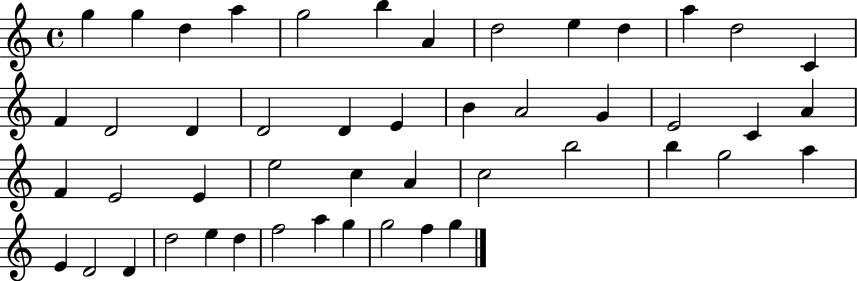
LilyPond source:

{
  \clef treble
  \time 4/4
  \defaultTimeSignature
  \key c \major
  g''4 g''4 d''4 a''4 | g''2 b''4 a'4 | d''2 e''4 d''4 | a''4 d''2 c'4 | \break f'4 d'2 d'4 | d'2 d'4 e'4 | b'4 a'2 g'4 | e'2 c'4 a'4 | \break f'4 e'2 e'4 | e''2 c''4 a'4 | c''2 b''2 | b''4 g''2 a''4 | \break e'4 d'2 d'4 | d''2 e''4 d''4 | f''2 a''4 g''4 | g''2 f''4 g''4 | \break \bar "|."
}